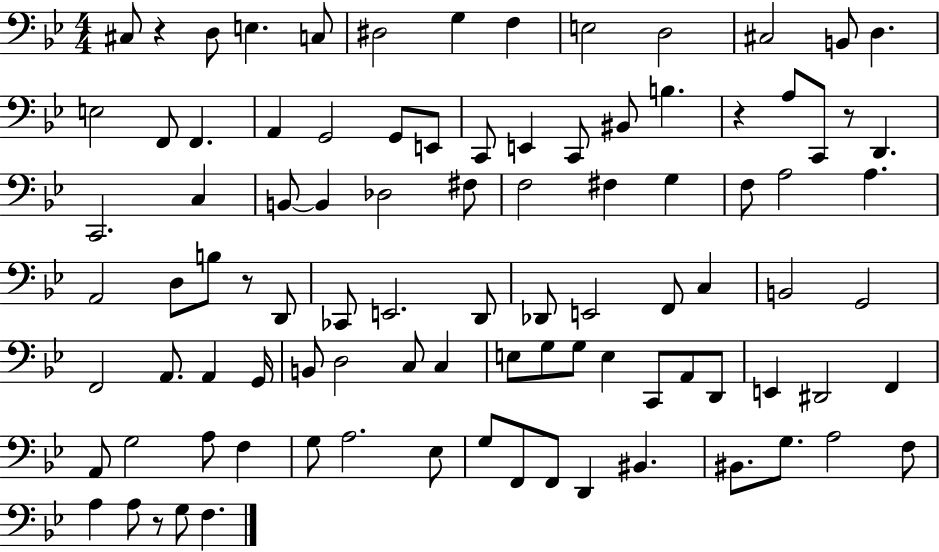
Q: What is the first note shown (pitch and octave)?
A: C#3